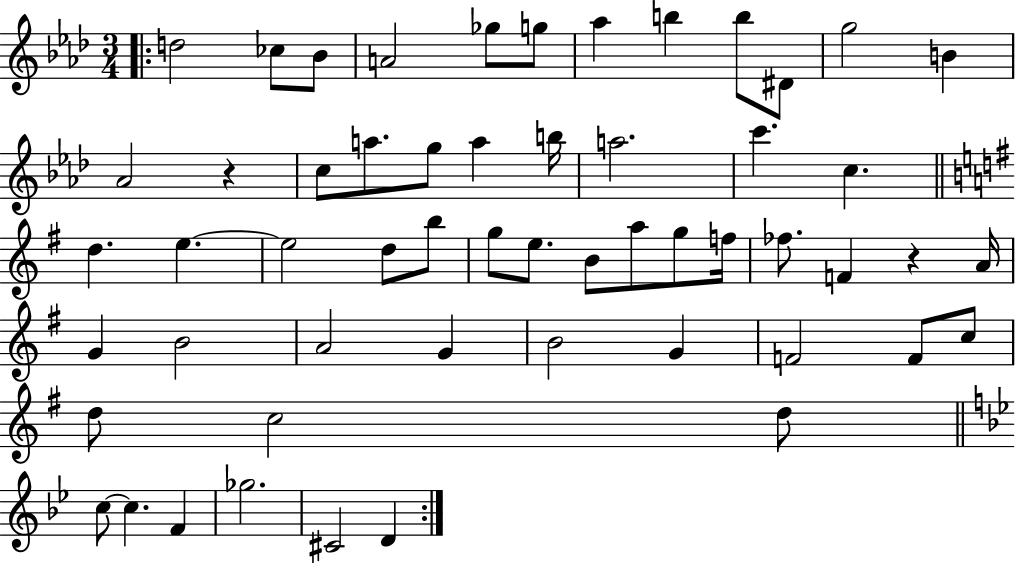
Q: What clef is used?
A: treble